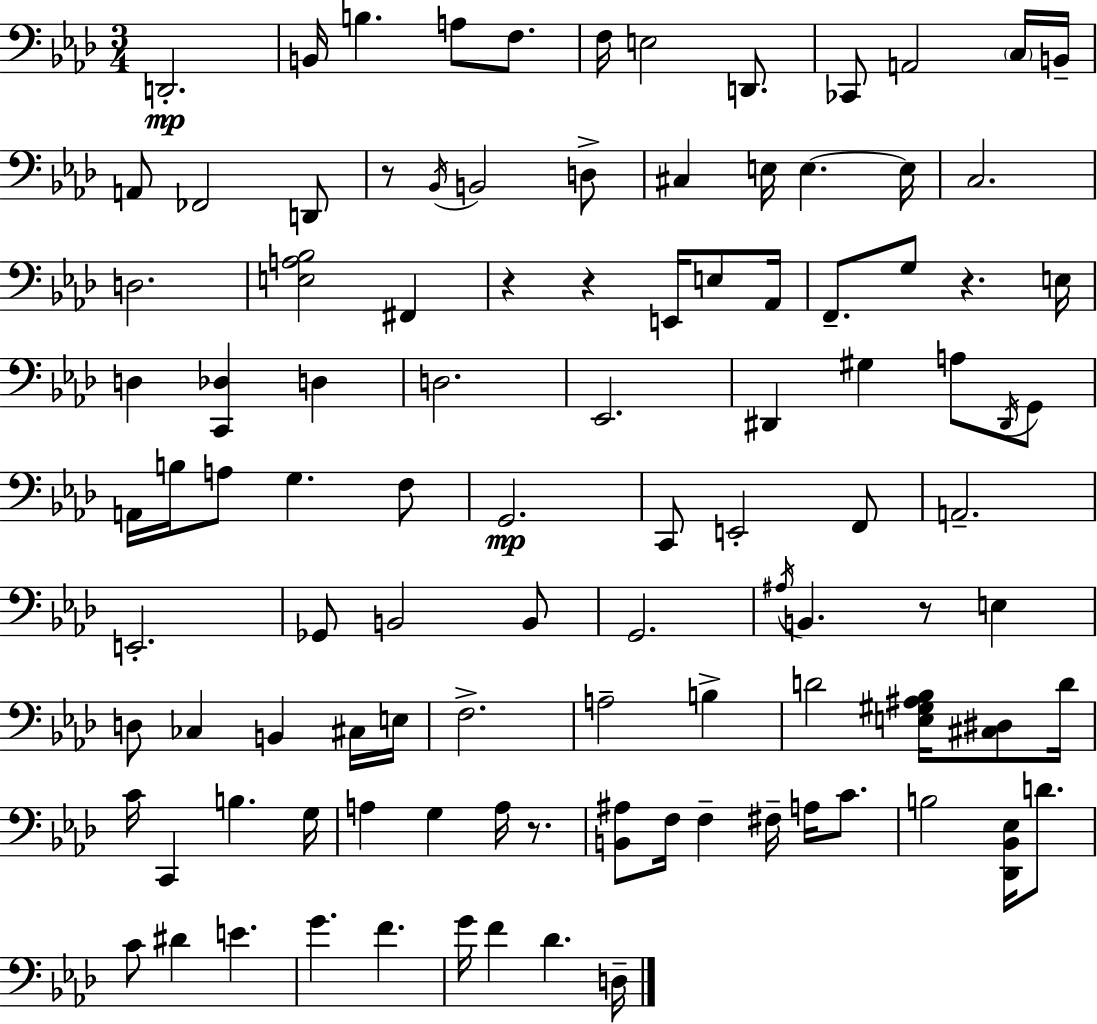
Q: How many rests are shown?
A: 6